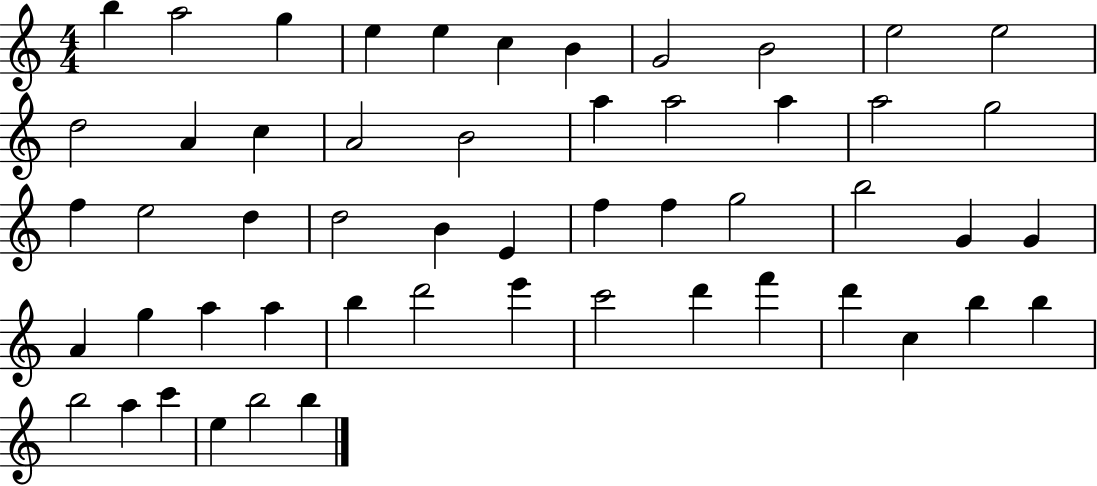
X:1
T:
M:4/4
L:1/8
K:C
b2 a4 g2 | e2 e2 c2 B2 | G4 B4 | e4 e4 |
d4 A2 c2 | A4 B4 | a2 a4 a2 | a4 g4 |
f2 e4 d2 | d4 B2 E2 | f2 f2 g4 | b4 G2 G2 |
A2 g2 a2 a2 | b2 d'4 e'2 | c'4 d'2 f'2 | d'2 c2 b2 b2 |
b4 a2 c'2 | e2 b4 b2 |]